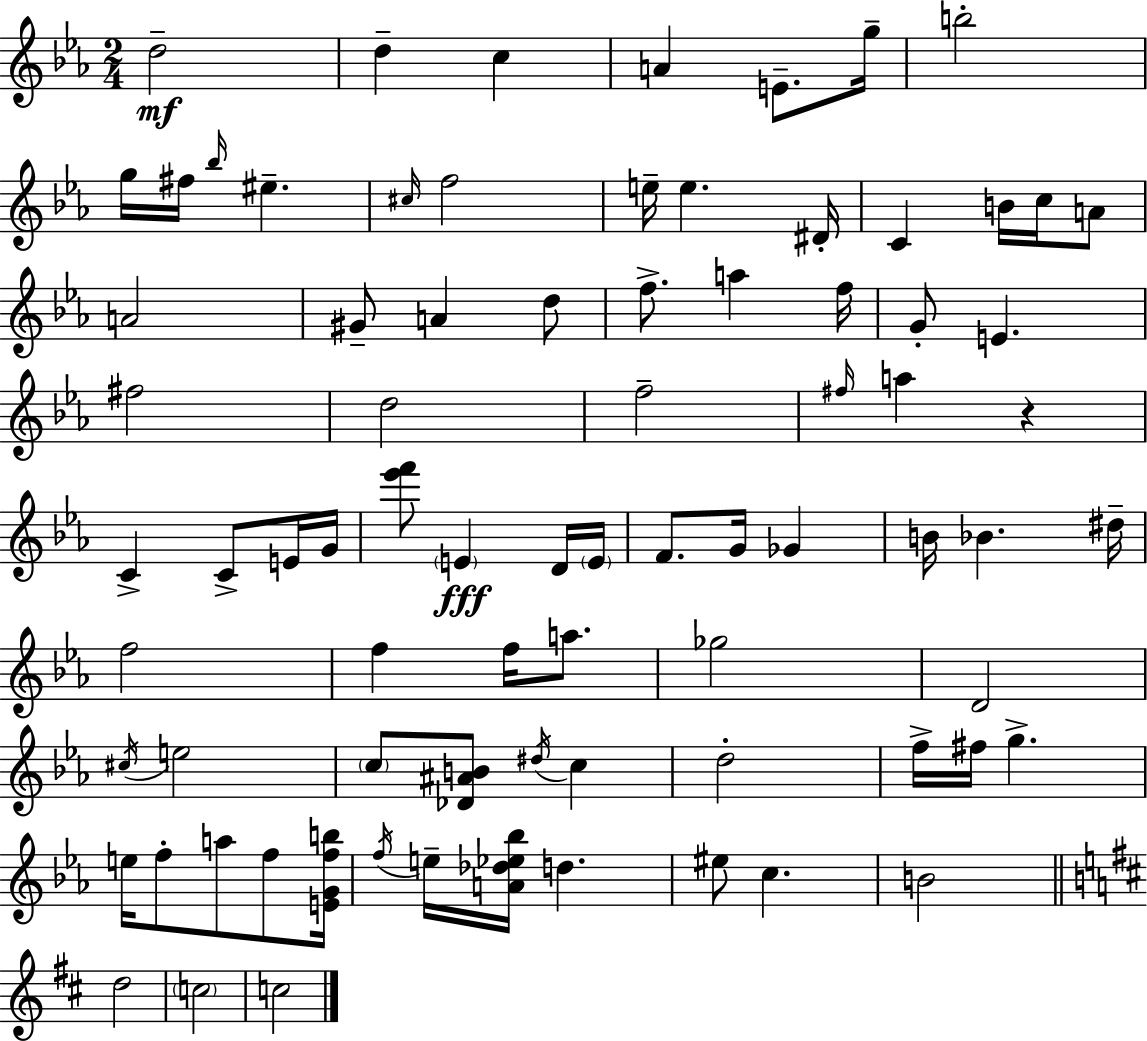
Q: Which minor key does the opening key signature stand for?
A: C minor